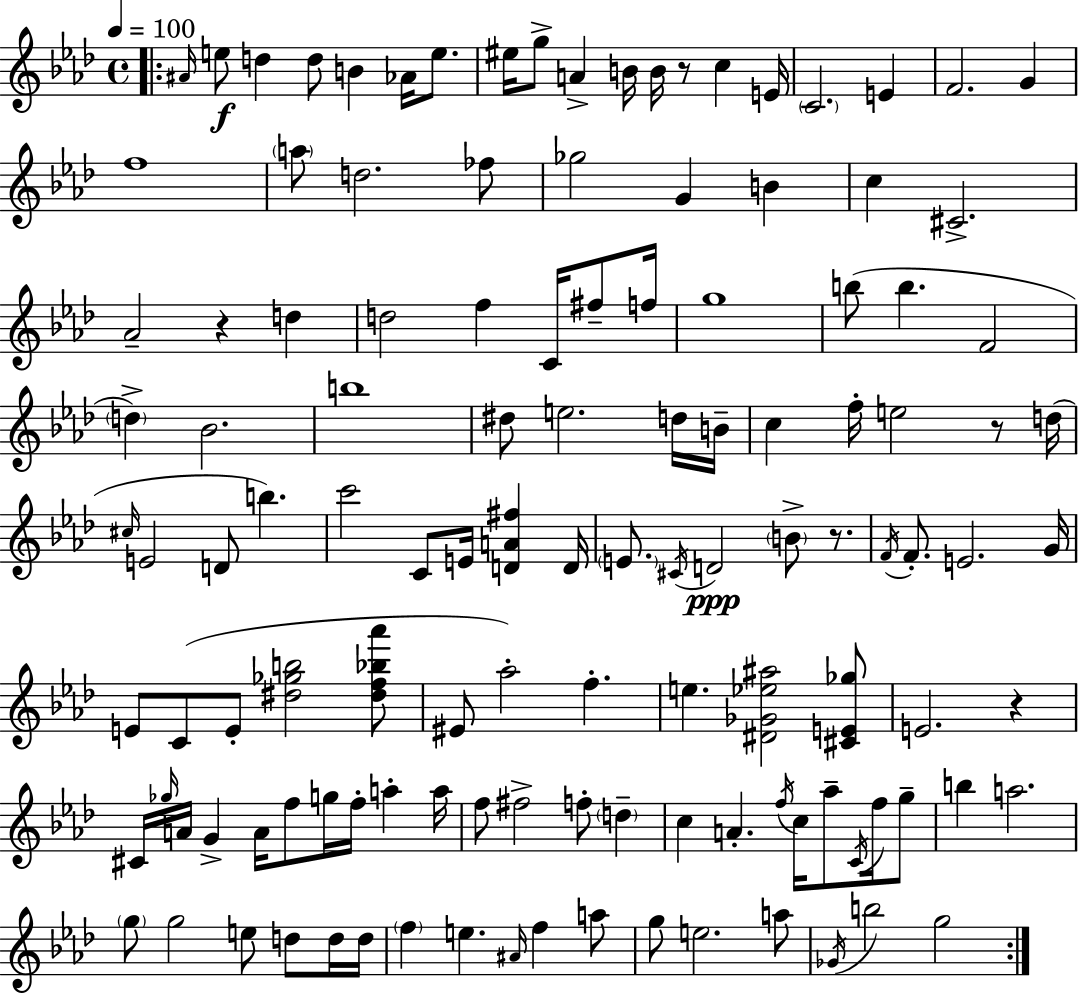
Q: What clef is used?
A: treble